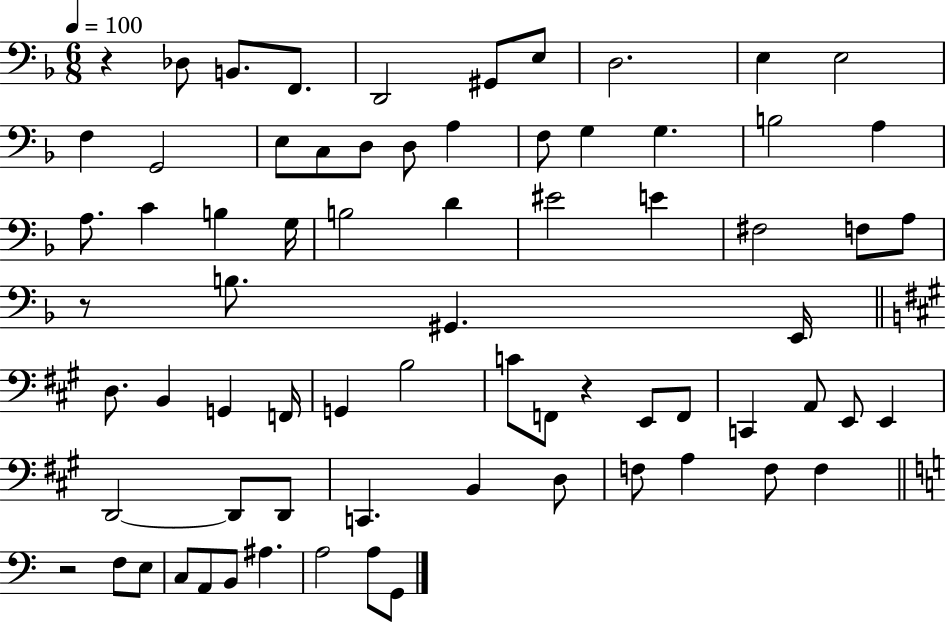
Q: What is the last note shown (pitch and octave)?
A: G2